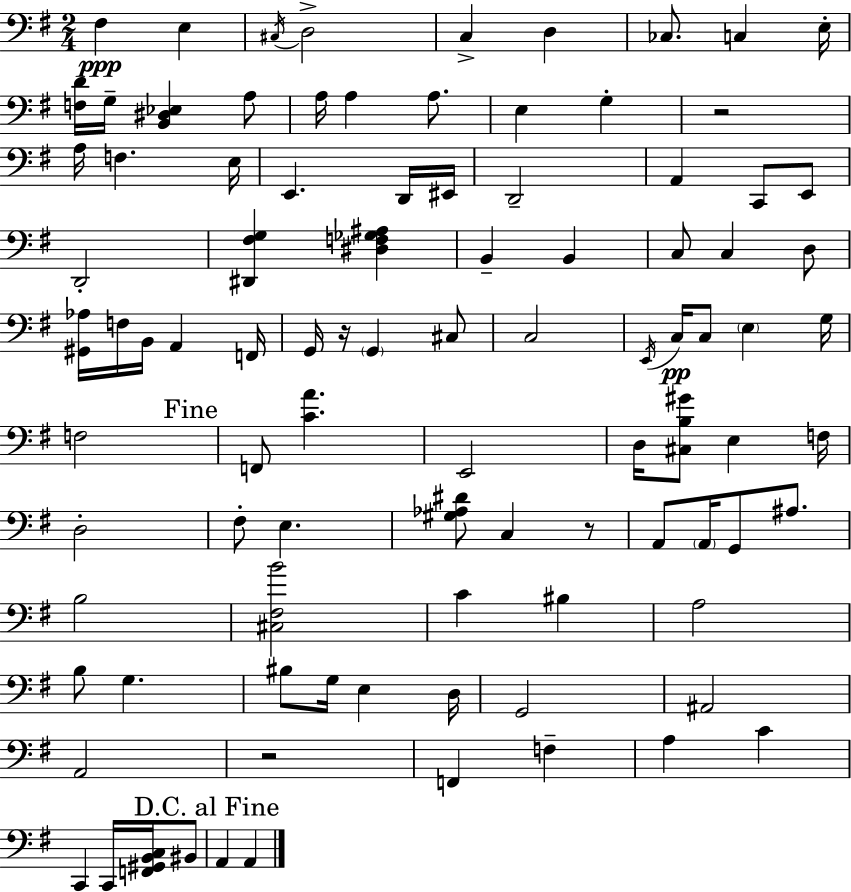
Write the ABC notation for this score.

X:1
T:
M:2/4
L:1/8
K:G clef=bass
!ppp!F,2 E,2 | {/^C,/2} !accent!D,4 | !accent!C,2 D,2 | _C,3/2 =C,2 .E,/2 |
[=F,D]/2 !tenuto!G,/2 [B,,^D,_E,]2 A, | A,/2 A,2 A,3/2 | E,2 .G,2 | z4 |
A,/2 =F,3 E,/2 | E,,3 D,,/2 ^E,,/2 | !tenuto!D,,4 | A,,2 C,, E,, |
.D,,4 | [^D,,F,G,]2 [^D,=F,_G,^A,]2 | !tenuto!B,,2 B,,2 | C, C,2 D, |
[^G,,_A,]/2 =F,/2 B,,/2 =A,,2 =F,,/2 | G,,/2 z/2 G,,2 ^C, | C,4 | {/E,,/2} !pp!C,/2 C, E,2 G,/2 |
=F,4 "^Fine"| =F,, [CA]3 | E,,4 | D,/2 [^C,B,^G] E,2 =F,/2 |
.D,4 | .F, E,3 | [^G,_A,^D] C,2 z | A,, A,,/2 G,, ^A,3/2 |
B,4 | [^C,F,B]4 | C2 ^B,2 | A,4 |
B, G,3 | ^B, G,/2 E,2 D,/2 | G,,4 | ^A,,4 |
A,,4 | z4 | =F,,2 !tenuto!=F,2 | A,2 C2 |
C,,2 C,,/2 [=F,,^G,,B,,C,]/2 ^B,, | A,,2 A,,2 "^D.C. al Fine"|]